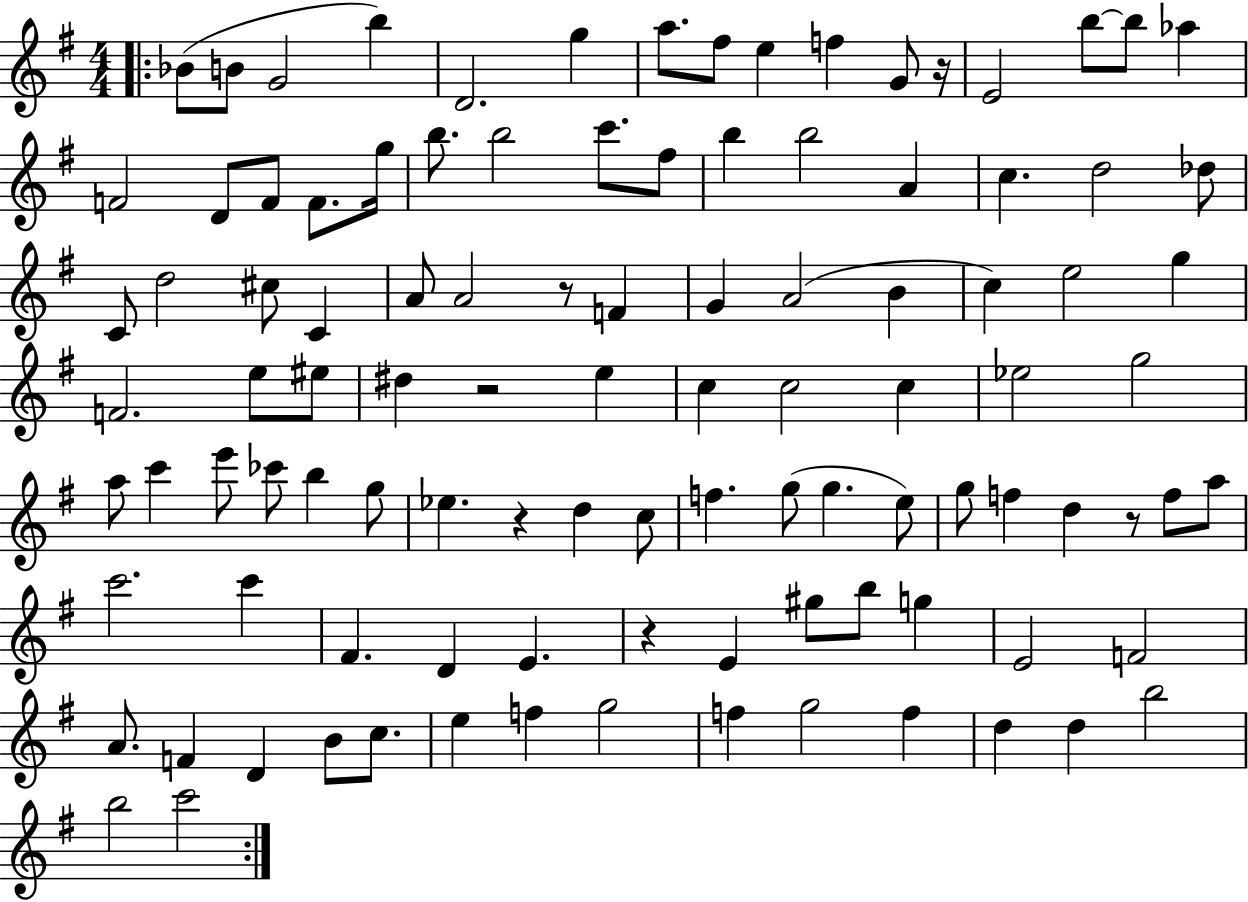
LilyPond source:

{
  \clef treble
  \numericTimeSignature
  \time 4/4
  \key g \major
  \repeat volta 2 { \bar ".|:" bes'8( b'8 g'2 b''4) | d'2. g''4 | a''8. fis''8 e''4 f''4 g'8 r16 | e'2 b''8~ b''8 aes''4 | \break f'2 d'8 f'8 f'8. g''16 | b''8. b''2 c'''8. fis''8 | b''4 b''2 a'4 | c''4. d''2 des''8 | \break c'8 d''2 cis''8 c'4 | a'8 a'2 r8 f'4 | g'4 a'2( b'4 | c''4) e''2 g''4 | \break f'2. e''8 eis''8 | dis''4 r2 e''4 | c''4 c''2 c''4 | ees''2 g''2 | \break a''8 c'''4 e'''8 ces'''8 b''4 g''8 | ees''4. r4 d''4 c''8 | f''4. g''8( g''4. e''8) | g''8 f''4 d''4 r8 f''8 a''8 | \break c'''2. c'''4 | fis'4. d'4 e'4. | r4 e'4 gis''8 b''8 g''4 | e'2 f'2 | \break a'8. f'4 d'4 b'8 c''8. | e''4 f''4 g''2 | f''4 g''2 f''4 | d''4 d''4 b''2 | \break b''2 c'''2 | }
}